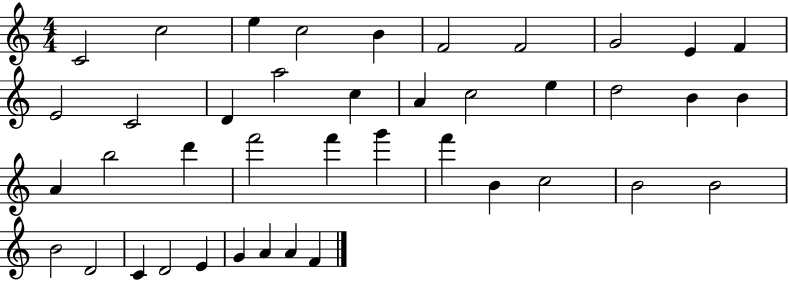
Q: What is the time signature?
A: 4/4